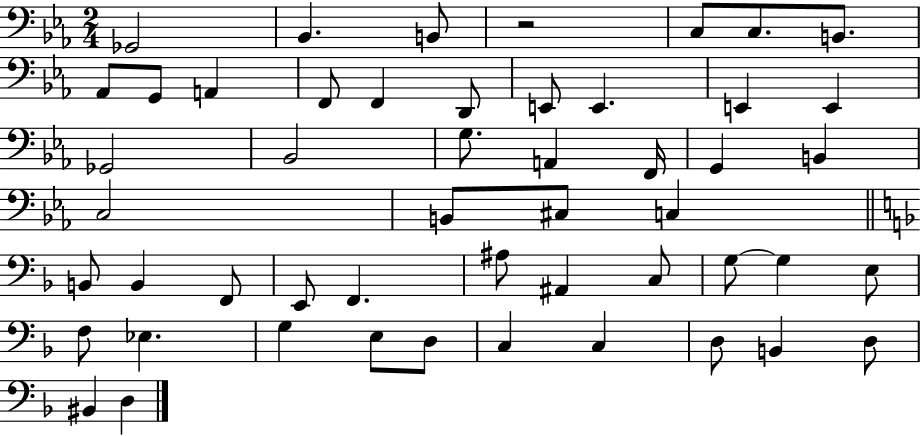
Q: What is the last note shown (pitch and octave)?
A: D3